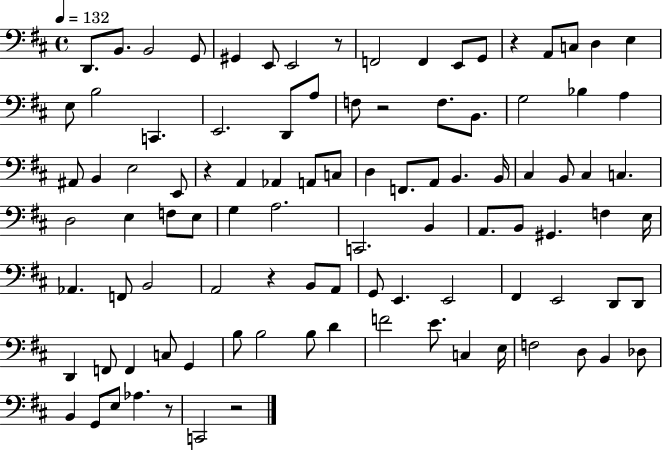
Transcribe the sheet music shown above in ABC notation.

X:1
T:
M:C
L:1/8
Q:1/4=132
K:D clef=bass
D,,3/2 B,,3/2 B,,4 G,, | ^G,,2 E,, E,,4 z | =F,,4 =F,,2 E,, G,, | z2 A,, =C, D,2 E,2 |
E, B,4 =C,,3 | E,,6 D,, A, | =F, z4 =F,3/2 B,,3/2 | G,4 _B,2 A,2 |
^A,, B,,2 E,4 E,, | z2 A,,2 _A,,2 =A,, =C, | D,2 =F,,3/2 A,, B,,3 B,,/2 | C,2 B,, C,2 =C,3 |
D,4 E,2 =F, E, | G,2 A,6 | =C,,6 B,,2 | A,,3/2 B,, ^G,,3 =F,2 E,/2 |
_A,,3 =F,, B,,4 | A,,4 z2 B,, A,, | G,, E,,3 E,,4 | F,,2 E,,4 D,, D,, |
D,,2 =F,, =F,,2 =C, G,,2 | B, B,4 B, D2 | =F4 E3/2 =C,2 E,/2 | =F,4 D, B,,2 _D, |
B,,2 G,, E, _A,3 z | =C,,4 z4 |]